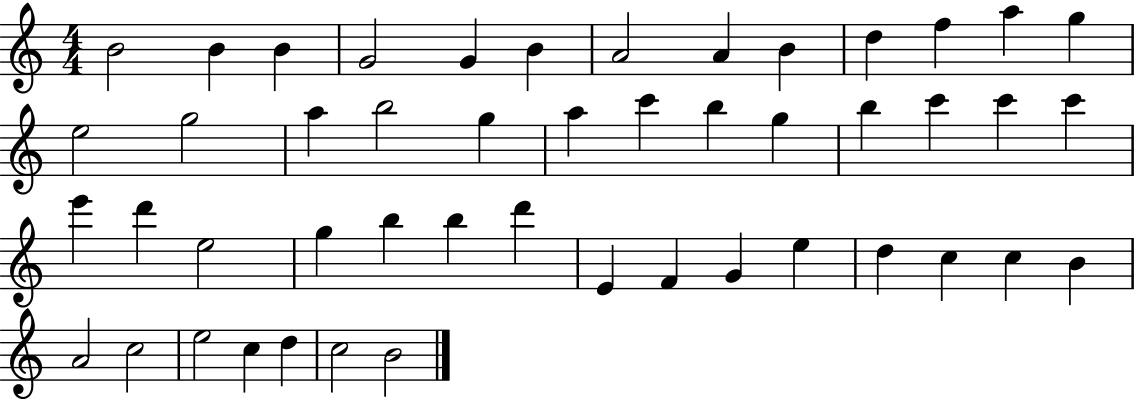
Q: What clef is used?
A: treble